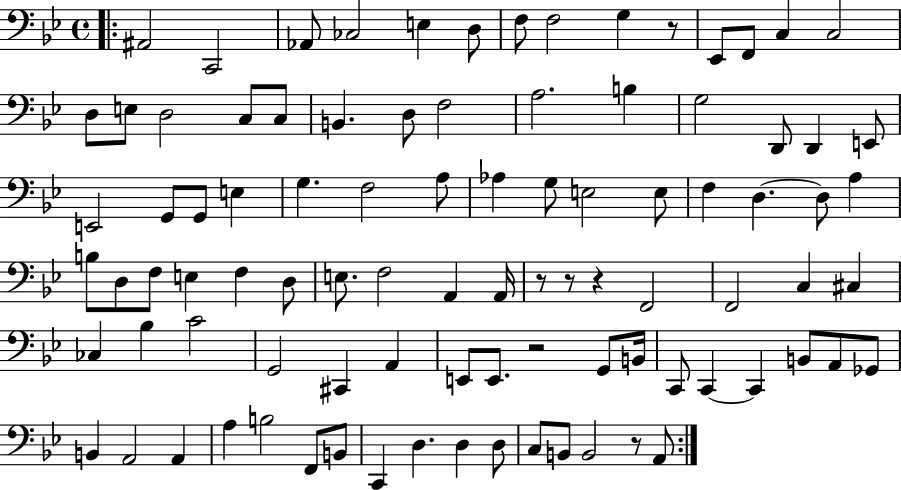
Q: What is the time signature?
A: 4/4